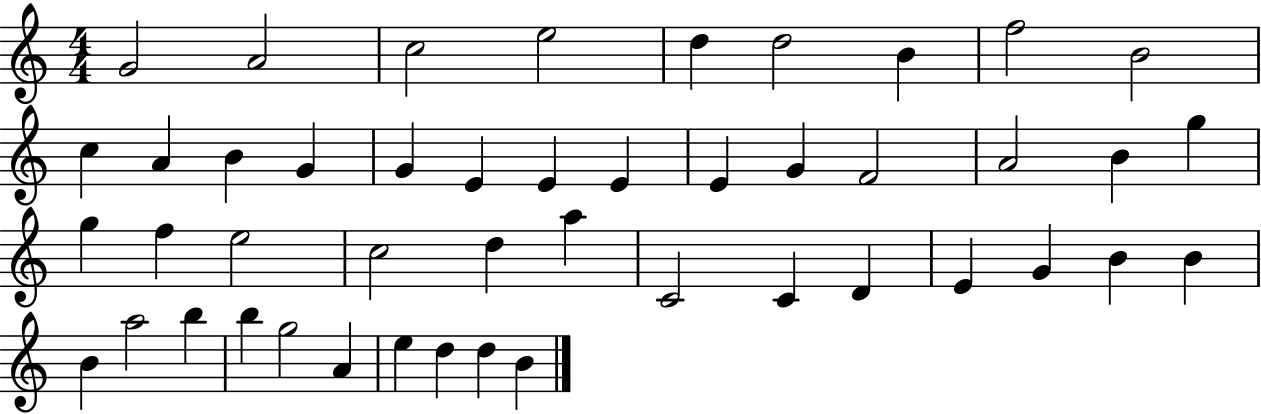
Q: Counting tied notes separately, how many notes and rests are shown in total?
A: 46